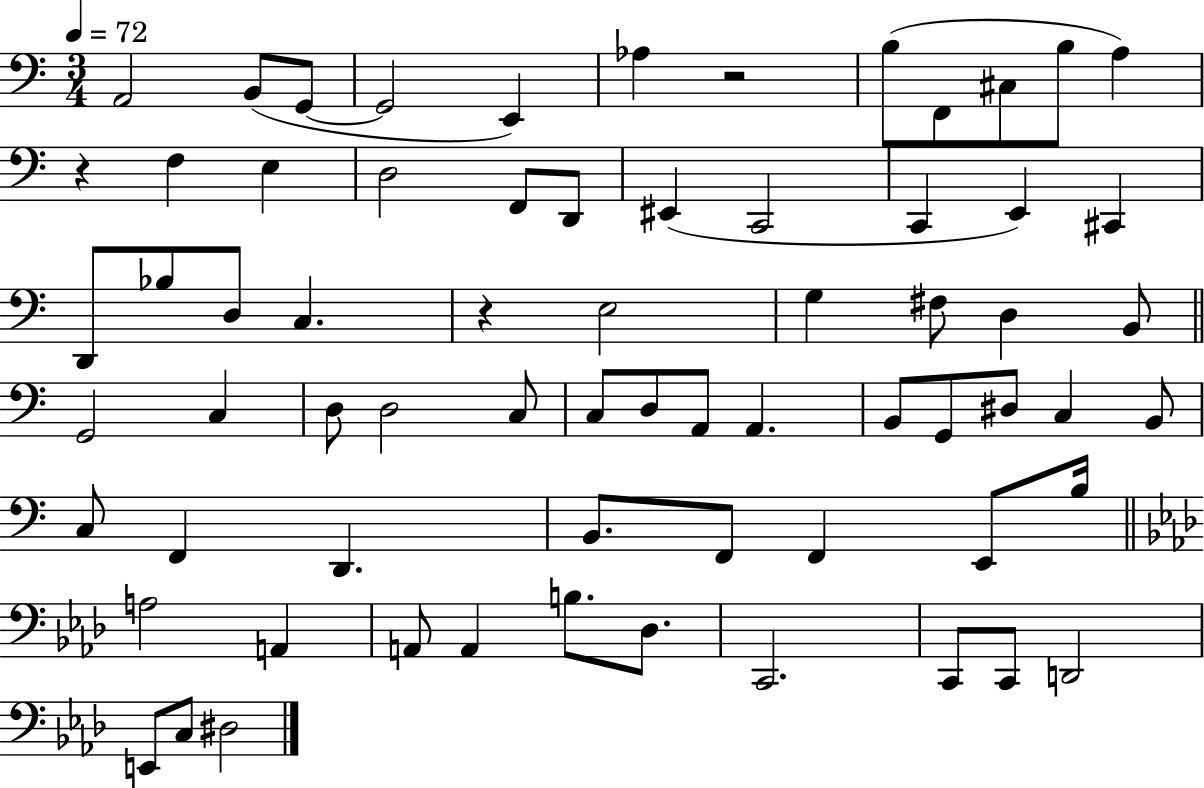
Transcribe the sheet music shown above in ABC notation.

X:1
T:
M:3/4
L:1/8
Q:1/4=72
K:C clef=bass
A,,4 (B,, G,,- | G,,4 E,,2) | _A,2 z4 | (B, F,, ^C, B, A,2) |
z2 F,2 E,2 | D,4 F,, D,, | (^E,,2 C,,4 | C,,2 E,,2) ^C,,2 |
D,, _B, D, C,3 | z2 E,4 | G,2 ^F, D,2 B,, ||
K:Am clef=bass
G,,4 C,2 | D, D,4 C, | C, D, A,, A,,3 | B,, G,, ^D, C,2 B,, |
C, F,,2 D,,3 | B,,3/2 F,, F,,2 E,, B,/2 ||
K:Fm clef=bass
=A,4 =A,,2 | =A,, =A,,2 =B,3/2 D,3/2 | C,,6 | C,, C,, =D,,4 |
=E,, C, ^D,4 |]